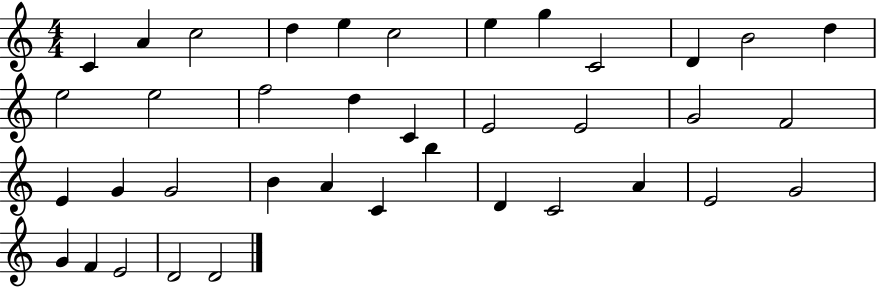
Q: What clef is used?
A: treble